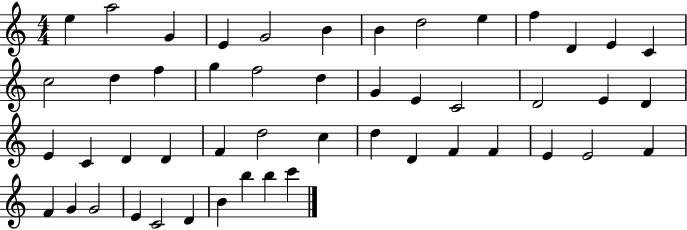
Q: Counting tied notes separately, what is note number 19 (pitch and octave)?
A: D5